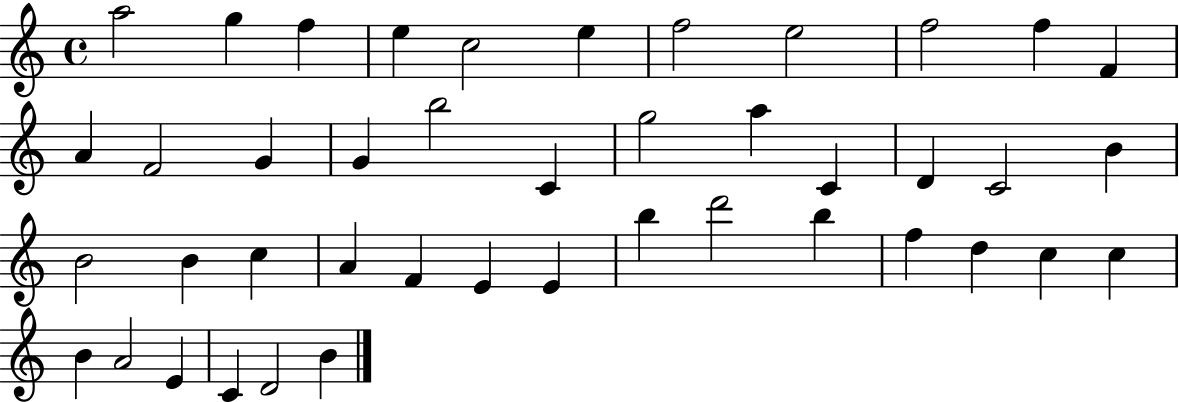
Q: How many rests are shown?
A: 0